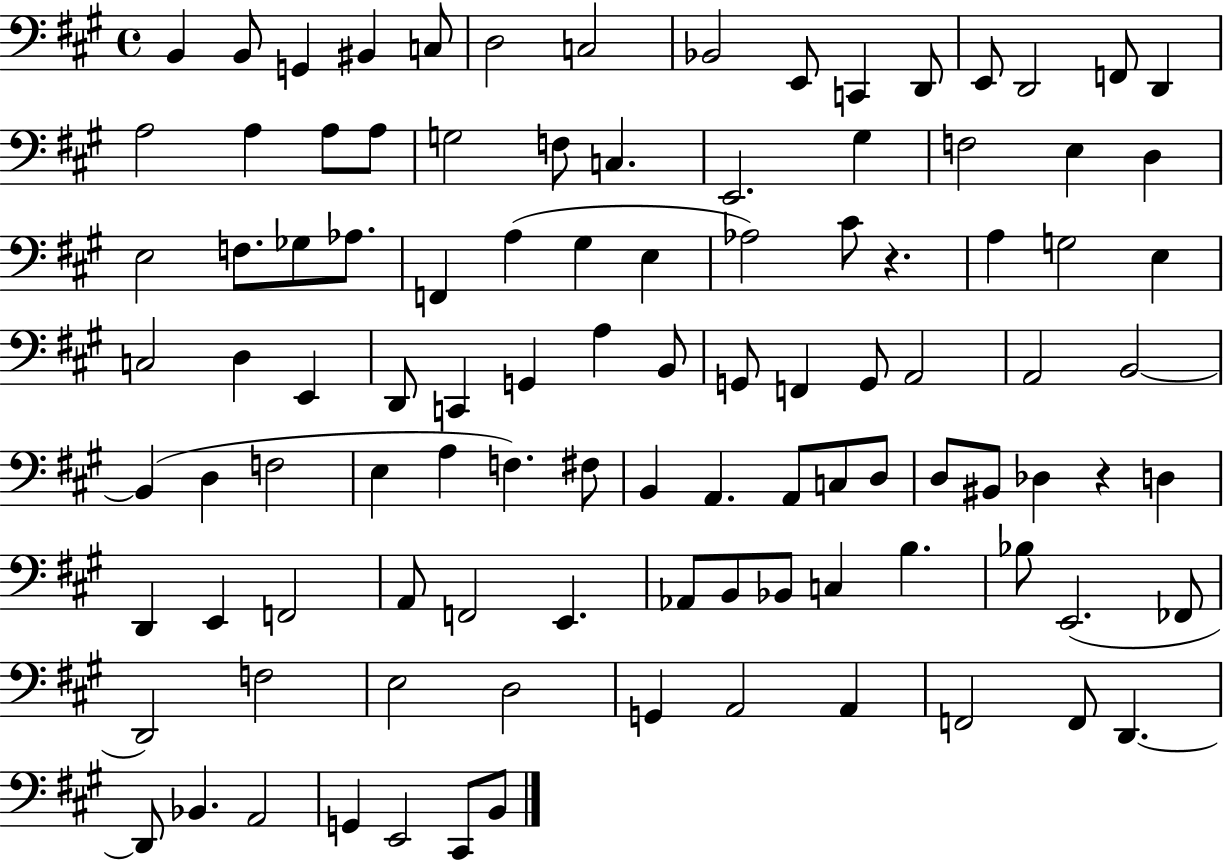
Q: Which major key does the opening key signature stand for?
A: A major